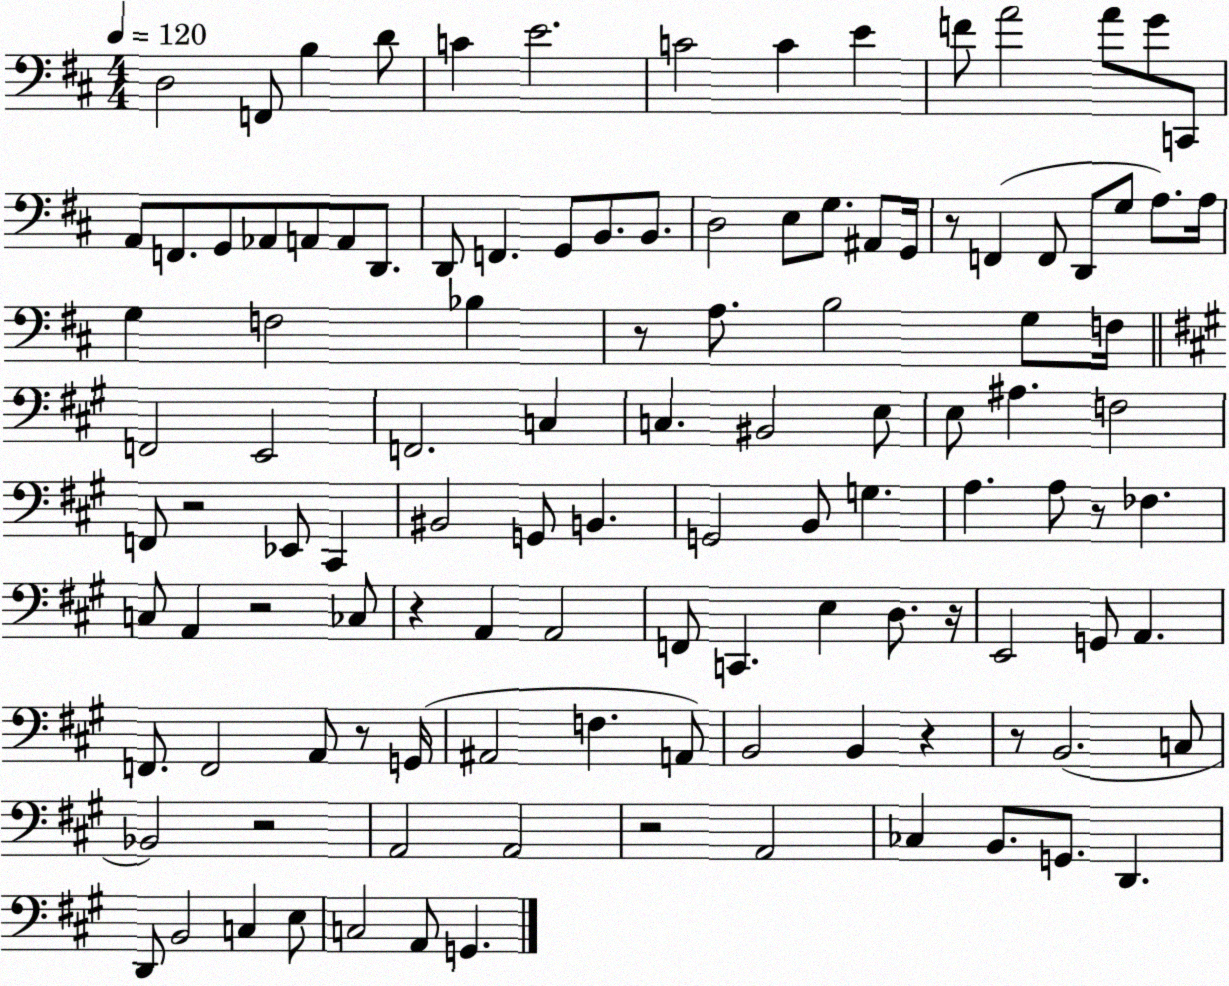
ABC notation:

X:1
T:
M:4/4
L:1/8
Q:1/4=120
K:D clef=bass
D,4 =F,, B,2 D | =C2 E6 | =C4 =C2 E2 | =F A4 A G =C,, |
A,, =F,,3/2 G,, _A,, =A,, =A,, D,,3/2 | D,, =F,,3 G,, B,,3/2 B,,3/2 | D,4 E, G,3/2 ^A,, G,,/2 | z (=F,,2 =F,, D,, G, A,3/2) A,/2 |
G,2 =F,4 _B,2 | z A,3/2 B,4 G, =F,/2 ||
K:A clef=bass
=F,,4 E,,4 | =F,,6 =C,2 | =C,3 ^B,,4 E, | E, ^A,3 =F,4 |
=F,, z4 _E,, C,,2 | ^B,,4 =G,, =B,,3 | =G,,4 B,, =G,3 | A,3 A, z _F,3 |
=C, A,,2 z4 _C, | z2 A,,2 A,,4 | =F,, =C,,3 E,2 D,3/2 z/2 | E,,4 =G,, A,,3 |
=F,,3/2 =F,,4 A,, z (=G,,/2 | ^A,,4 =F,3 =A,,) | B,,4 B,,2 z2 | z (B,,6 =C, |
_B,,4) z4 | A,,4 A,,4 | z4 A,,4 | _C,2 B,,3/2 =G,,3/2 D,,3 |
D,, B,,4 =C,2 E, | =C,4 A,, =G,,3 |]